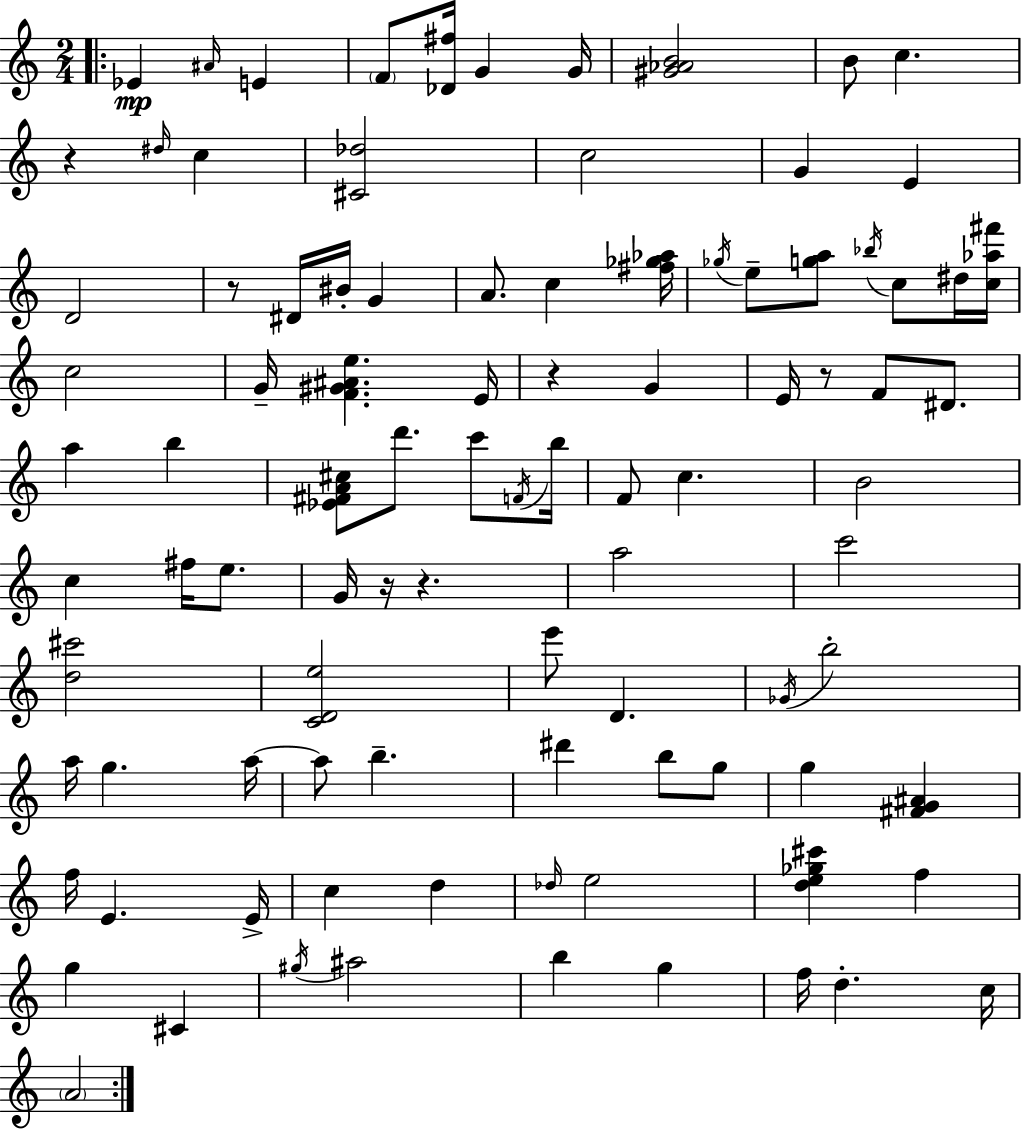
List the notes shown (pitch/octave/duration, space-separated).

Eb4/q {A#4/s} E4/q F4/e [Db4,F#5]/s G4/q G4/s [G#4,Ab4,B4]/h B4/e C5/q. R/q {D#5/s} C5/q [C#4,Db5]/h C5/h G4/q E4/q D4/h R/e D#4/s B#4/s G4/q A4/e. C5/q [F#5,Gb5,Ab5]/s {Gb5/s} E5/e [G5,A5]/e {Bb5/s} C5/e D#5/s [C5,Ab5,F#6]/s C5/h G4/s [F4,G#4,A#4,E5]/q. E4/s R/q G4/q E4/s R/e F4/e D#4/e. A5/q B5/q [Eb4,F#4,A4,C#5]/e D6/e. C6/e {F4/s} B5/s F4/e C5/q. B4/h C5/q F#5/s E5/e. G4/s R/s R/q. A5/h C6/h [D5,C#6]/h [C4,D4,E5]/h E6/e D4/q. {Gb4/s} B5/h A5/s G5/q. A5/s A5/e B5/q. D#6/q B5/e G5/e G5/q [F#4,G4,A#4]/q F5/s E4/q. E4/s C5/q D5/q {Db5/s} E5/h [D5,E5,Gb5,C#6]/q F5/q G5/q C#4/q {G#5/s} A#5/h B5/q G5/q F5/s D5/q. C5/s A4/h